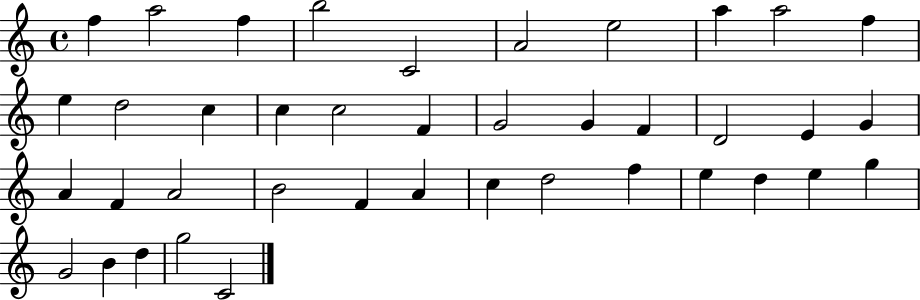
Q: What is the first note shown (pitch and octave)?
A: F5